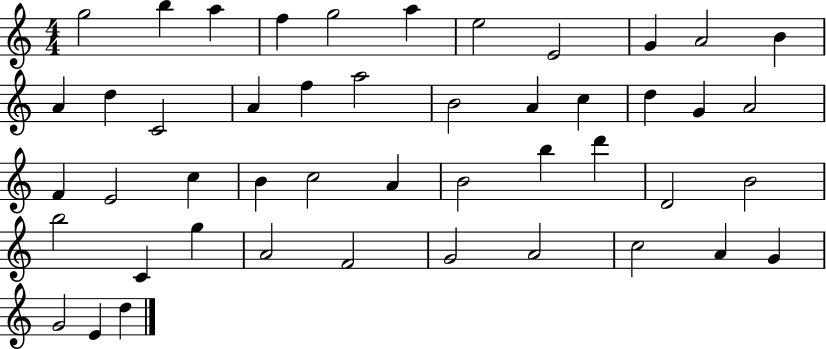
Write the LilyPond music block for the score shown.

{
  \clef treble
  \numericTimeSignature
  \time 4/4
  \key c \major
  g''2 b''4 a''4 | f''4 g''2 a''4 | e''2 e'2 | g'4 a'2 b'4 | \break a'4 d''4 c'2 | a'4 f''4 a''2 | b'2 a'4 c''4 | d''4 g'4 a'2 | \break f'4 e'2 c''4 | b'4 c''2 a'4 | b'2 b''4 d'''4 | d'2 b'2 | \break b''2 c'4 g''4 | a'2 f'2 | g'2 a'2 | c''2 a'4 g'4 | \break g'2 e'4 d''4 | \bar "|."
}